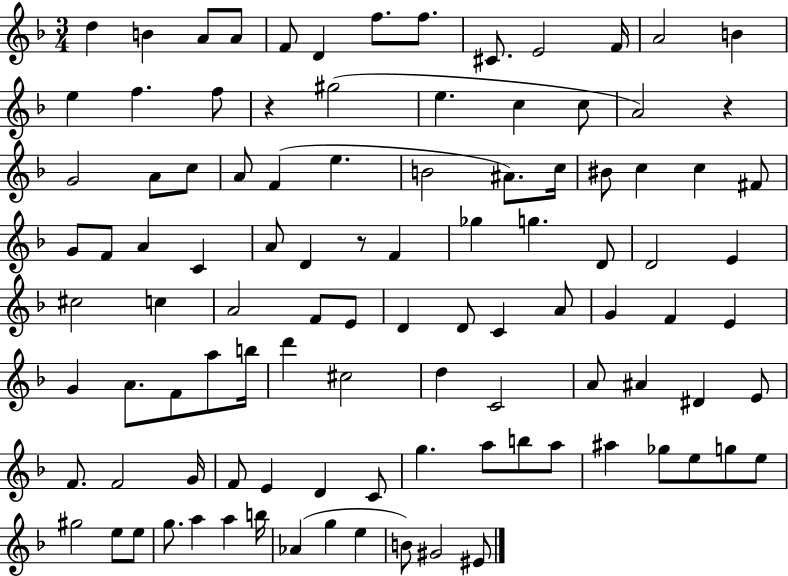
{
  \clef treble
  \numericTimeSignature
  \time 3/4
  \key f \major
  d''4 b'4 a'8 a'8 | f'8 d'4 f''8. f''8. | cis'8. e'2 f'16 | a'2 b'4 | \break e''4 f''4. f''8 | r4 gis''2( | e''4. c''4 c''8 | a'2) r4 | \break g'2 a'8 c''8 | a'8 f'4( e''4. | b'2 ais'8.) c''16 | bis'8 c''4 c''4 fis'8 | \break g'8 f'8 a'4 c'4 | a'8 d'4 r8 f'4 | ges''4 g''4. d'8 | d'2 e'4 | \break cis''2 c''4 | a'2 f'8 e'8 | d'4 d'8 c'4 a'8 | g'4 f'4 e'4 | \break g'4 a'8. f'8 a''8 b''16 | d'''4 cis''2 | d''4 c'2 | a'8 ais'4 dis'4 e'8 | \break f'8. f'2 g'16 | f'8 e'4 d'4 c'8 | g''4. a''8 b''8 a''8 | ais''4 ges''8 e''8 g''8 e''8 | \break gis''2 e''8 e''8 | g''8. a''4 a''4 b''16 | aes'4( g''4 e''4 | b'8) gis'2 eis'8 | \break \bar "|."
}